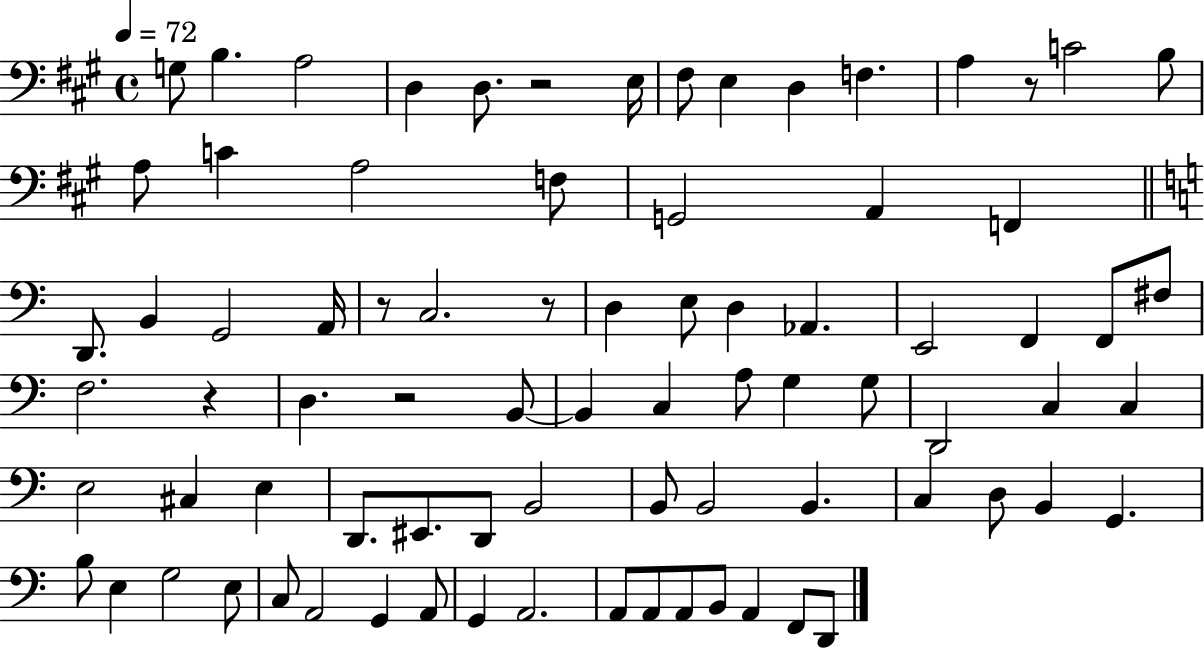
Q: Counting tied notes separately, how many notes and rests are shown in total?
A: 81